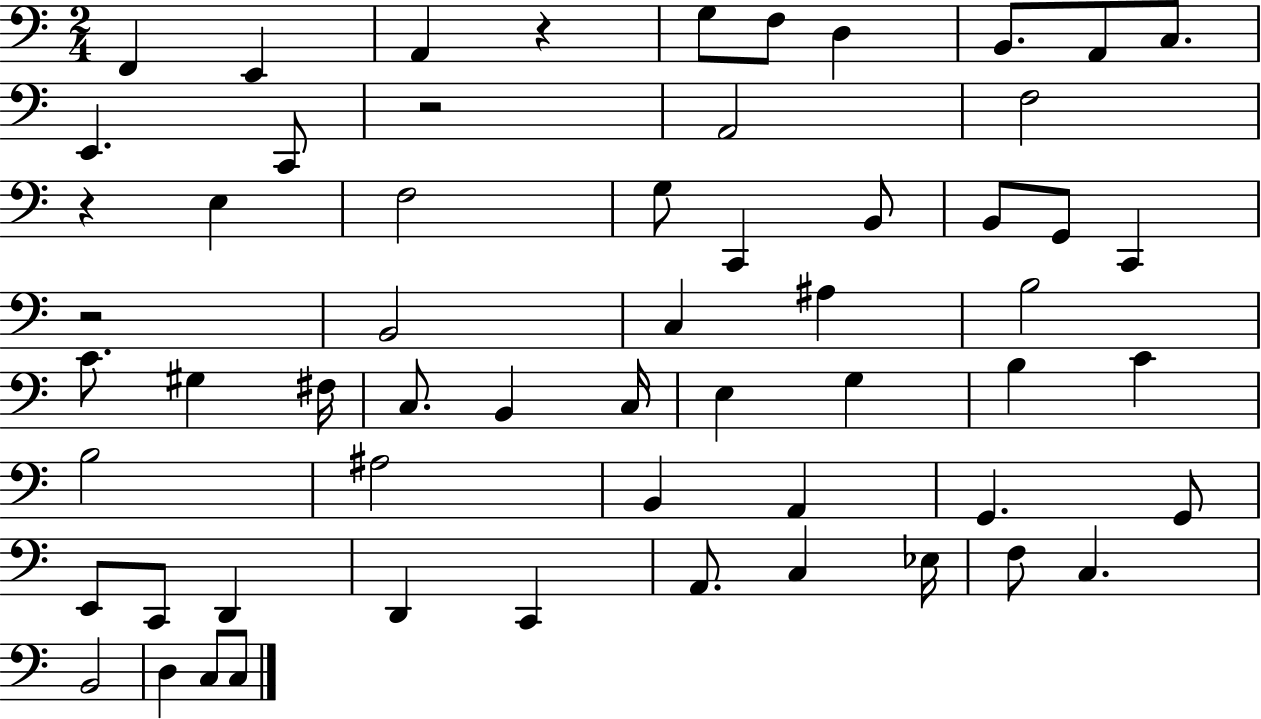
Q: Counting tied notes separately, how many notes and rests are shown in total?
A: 59